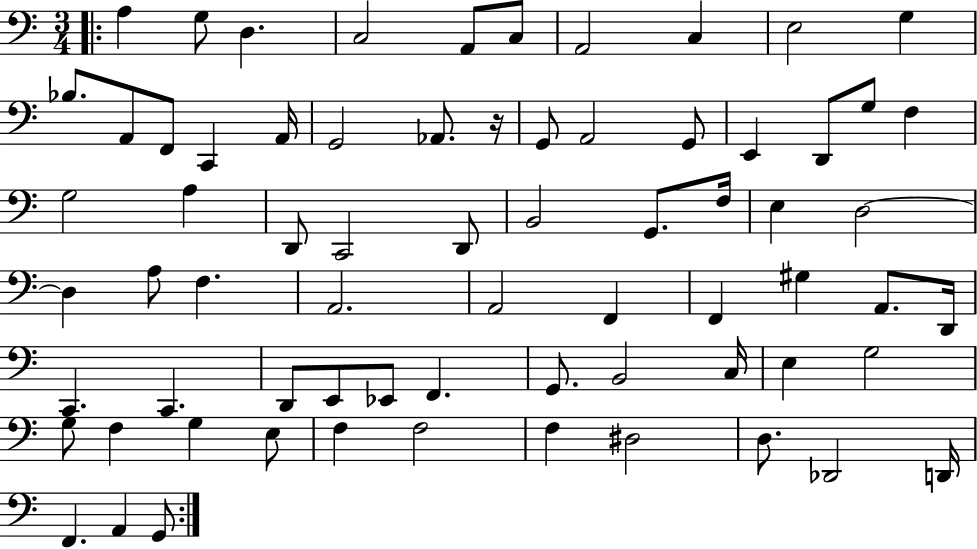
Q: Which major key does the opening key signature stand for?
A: C major